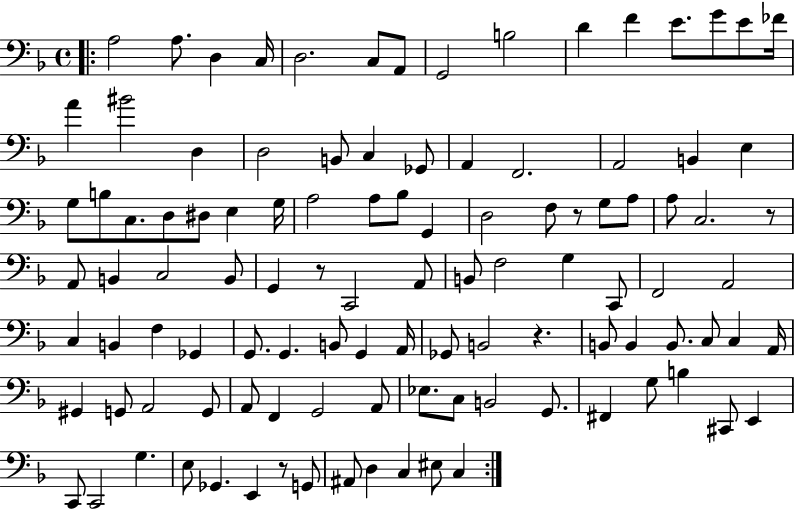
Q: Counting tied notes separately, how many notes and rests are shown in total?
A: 108